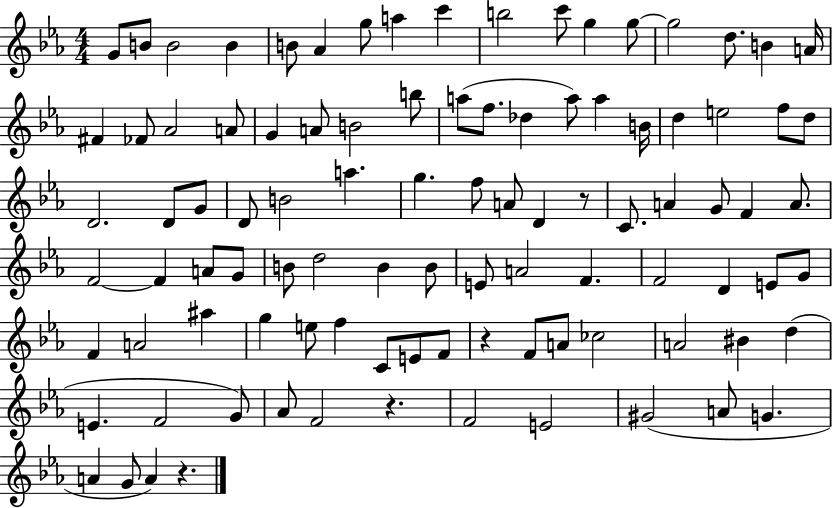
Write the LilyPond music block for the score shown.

{
  \clef treble
  \numericTimeSignature
  \time 4/4
  \key ees \major
  g'8 b'8 b'2 b'4 | b'8 aes'4 g''8 a''4 c'''4 | b''2 c'''8 g''4 g''8~ | g''2 d''8. b'4 a'16 | \break fis'4 fes'8 aes'2 a'8 | g'4 a'8 b'2 b''8 | a''8( f''8. des''4 a''8) a''4 b'16 | d''4 e''2 f''8 d''8 | \break d'2. d'8 g'8 | d'8 b'2 a''4. | g''4. f''8 a'8 d'4 r8 | c'8. a'4 g'8 f'4 a'8. | \break f'2~ f'4 a'8 g'8 | b'8 d''2 b'4 b'8 | e'8 a'2 f'4. | f'2 d'4 e'8 g'8 | \break f'4 a'2 ais''4 | g''4 e''8 f''4 c'8 e'8 f'8 | r4 f'8 a'8 ces''2 | a'2 bis'4 d''4( | \break e'4. f'2 g'8) | aes'8 f'2 r4. | f'2 e'2 | gis'2( a'8 g'4. | \break a'4 g'8 a'4) r4. | \bar "|."
}